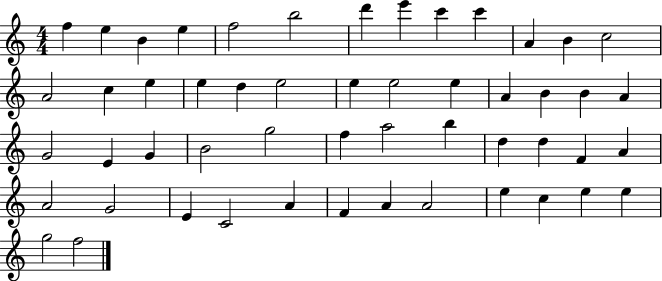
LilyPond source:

{
  \clef treble
  \numericTimeSignature
  \time 4/4
  \key c \major
  f''4 e''4 b'4 e''4 | f''2 b''2 | d'''4 e'''4 c'''4 c'''4 | a'4 b'4 c''2 | \break a'2 c''4 e''4 | e''4 d''4 e''2 | e''4 e''2 e''4 | a'4 b'4 b'4 a'4 | \break g'2 e'4 g'4 | b'2 g''2 | f''4 a''2 b''4 | d''4 d''4 f'4 a'4 | \break a'2 g'2 | e'4 c'2 a'4 | f'4 a'4 a'2 | e''4 c''4 e''4 e''4 | \break g''2 f''2 | \bar "|."
}